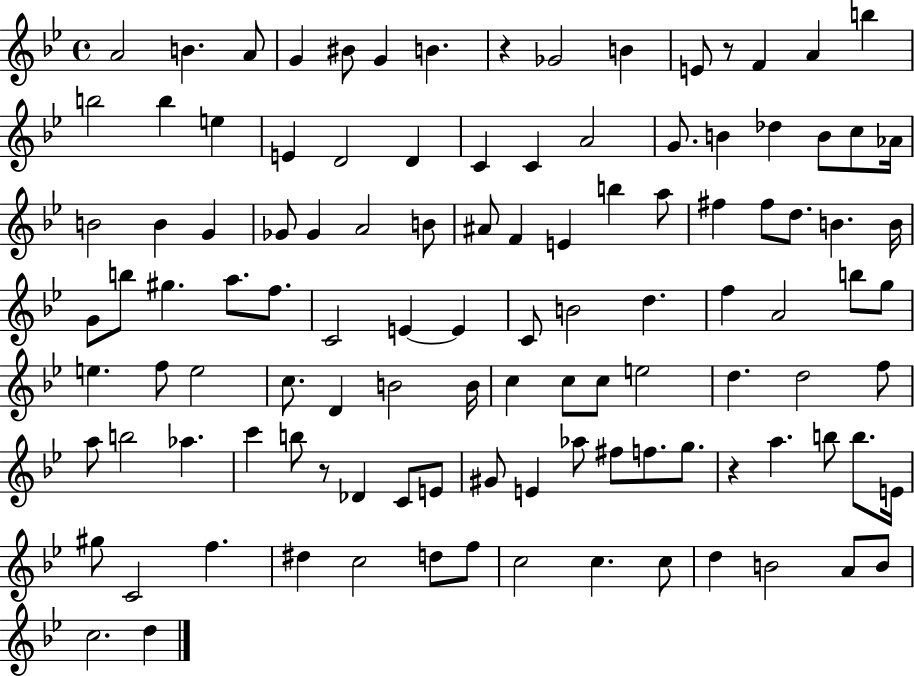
X:1
T:
M:C
L:1/8
K:Bb
A4 =B3 A | G2 ^B G2 =B3 | z2 _G4 =B2 | =E z F2 A2 =b2 |
=b4 =b2 =e2 | =E2 D4 D2 | C2 C2 A4 | G3/2 =B2 _d2 =B c _A/2 |
=B4 =B2 G2 | _G _G2 A4 =B | ^A F2 =E2 =b2 =a | ^f2 ^f d3/2 =B3 =B/2 |
G =b ^g3 a3/2 f3/2 | C4 =E2- =E2 | C =B4 d3 | f2 A4 =b g |
=e3 f =e4 | c3/2 D2 =B4 =B/2 | c2 c c =e4 | d3 d4 f |
a =b4 _a3 | c'2 =b z _D2 C =E | ^G =E2 _a ^f =f3/2 =g3/2 | z2 a3 =b =b3/2 =E/2 |
^g C4 f3 | ^d2 c4 =d f | c4 c3 c | d2 =B4 A =B |
c6 d2 |]